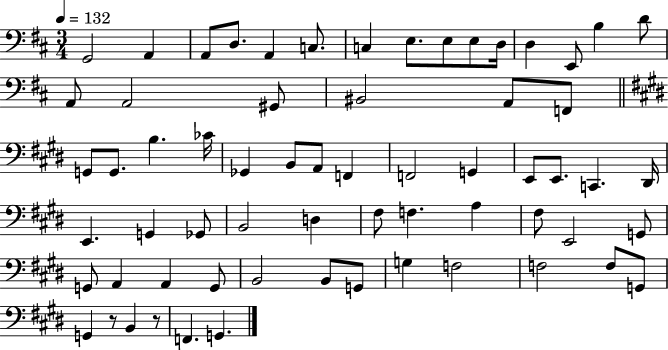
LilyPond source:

{
  \clef bass
  \numericTimeSignature
  \time 3/4
  \key d \major
  \tempo 4 = 132
  g,2 a,4 | a,8 d8. a,4 c8. | c4 e8. e8 e8 d16 | d4 e,8 b4 d'8 | \break a,8 a,2 gis,8 | bis,2 a,8 f,8 | \bar "||" \break \key e \major g,8 g,8. b4. ces'16 | ges,4 b,8 a,8 f,4 | f,2 g,4 | e,8 e,8. c,4. dis,16 | \break e,4. g,4 ges,8 | b,2 d4 | fis8 f4. a4 | fis8 e,2 g,8 | \break g,8 a,4 a,4 g,8 | b,2 b,8 g,8 | g4 f2 | f2 f8 g,8 | \break g,4 r8 b,4 r8 | f,4. g,4. | \bar "|."
}